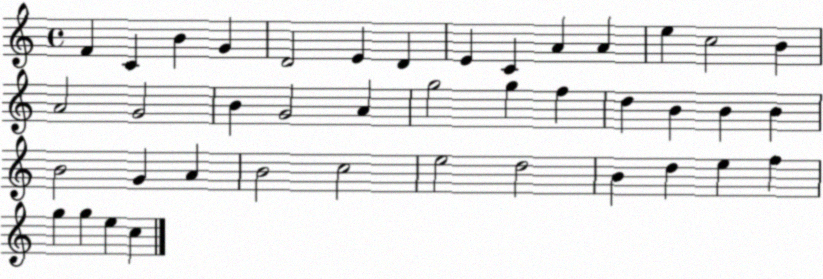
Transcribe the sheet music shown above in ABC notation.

X:1
T:
M:C
L:1/8
K:C
F2 C2 B2 G2 | D4 E2 D2 | E2 C2 A2 A2 | e2 c4 B2 |
A4 G4 | B2 G4 A2 | g4 g2 f2 | d2 B2 B2 B2 |
B4 G2 A2 | B4 c4 | e4 d4 | B2 d2 e2 f2 |
g2 g2 e2 c2 |]